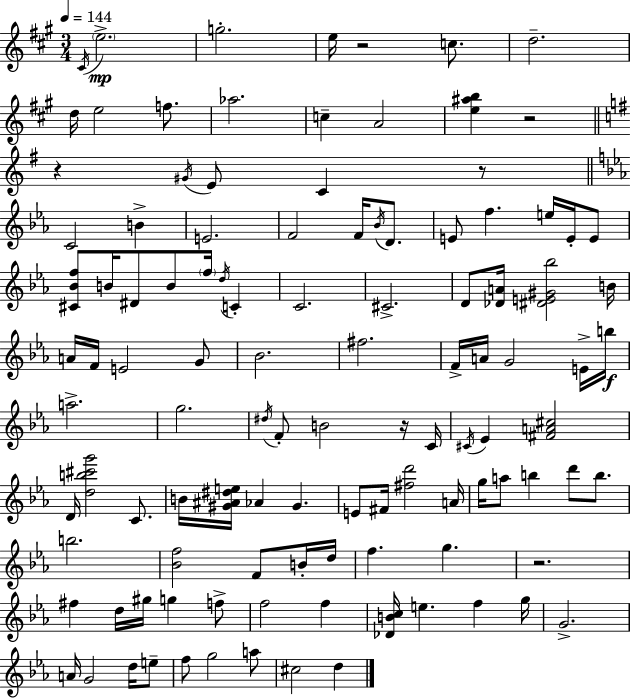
{
  \clef treble
  \numericTimeSignature
  \time 3/4
  \key a \major
  \tempo 4 = 144
  \acciaccatura { cis'16 }\mp \parenthesize e''2.-> | g''2.-. | e''16 r2 c''8. | d''2.-- | \break d''16 e''2 f''8. | aes''2. | c''4-- a'2 | <e'' ais'' b''>4 r2 | \break \bar "||" \break \key g \major r4 \acciaccatura { gis'16 } e'8 c'4 r8 | \bar "||" \break \key c \minor c'2 b'4-> | e'2. | f'2 f'16 \acciaccatura { bes'16 } d'8. | e'8 f''4. e''16 e'16-. e'8 | \break <cis' bes' f''>8 b'16 dis'8 b'8 \parenthesize f''16 \acciaccatura { d''16 } c'4-. | c'2. | cis'2.-> | d'8 <des' a'>16 <dis' e' gis' bes''>2 b'16 | \break a'16 f'16 e'2 g'8 | bes'2. | fis''2. | f'16-> a'16 g'2 e'16-> b''16\f | \break a''2.-> | g''2. | \acciaccatura { dis''16 } f'8-. b'2 r16 c'16 | \acciaccatura { cis'16 } ees'4 <fis' a' cis''>2 | \break d'16 <d'' b'' cis''' g'''>2 c'8. | b'16 <gis' ais' dis'' e''>16 aes'4 gis'4. | e'8 fis'16 <fis'' d'''>2 a'16 | g''16 a''8 b''4 d'''8 b''8. | \break b''2. | <bes' f''>2 f'8 b'16-. d''16 | f''4. g''4. | r2. | \break fis''4 d''16 gis''16 g''4 f''8-> | f''2 f''4 | <des' b' c''>16 e''4. f''4 g''16 | g'2.-> | \break a'16 g'2 d''16 e''8-- | f''8 g''2 a''8 | cis''2 d''4 | \bar "|."
}